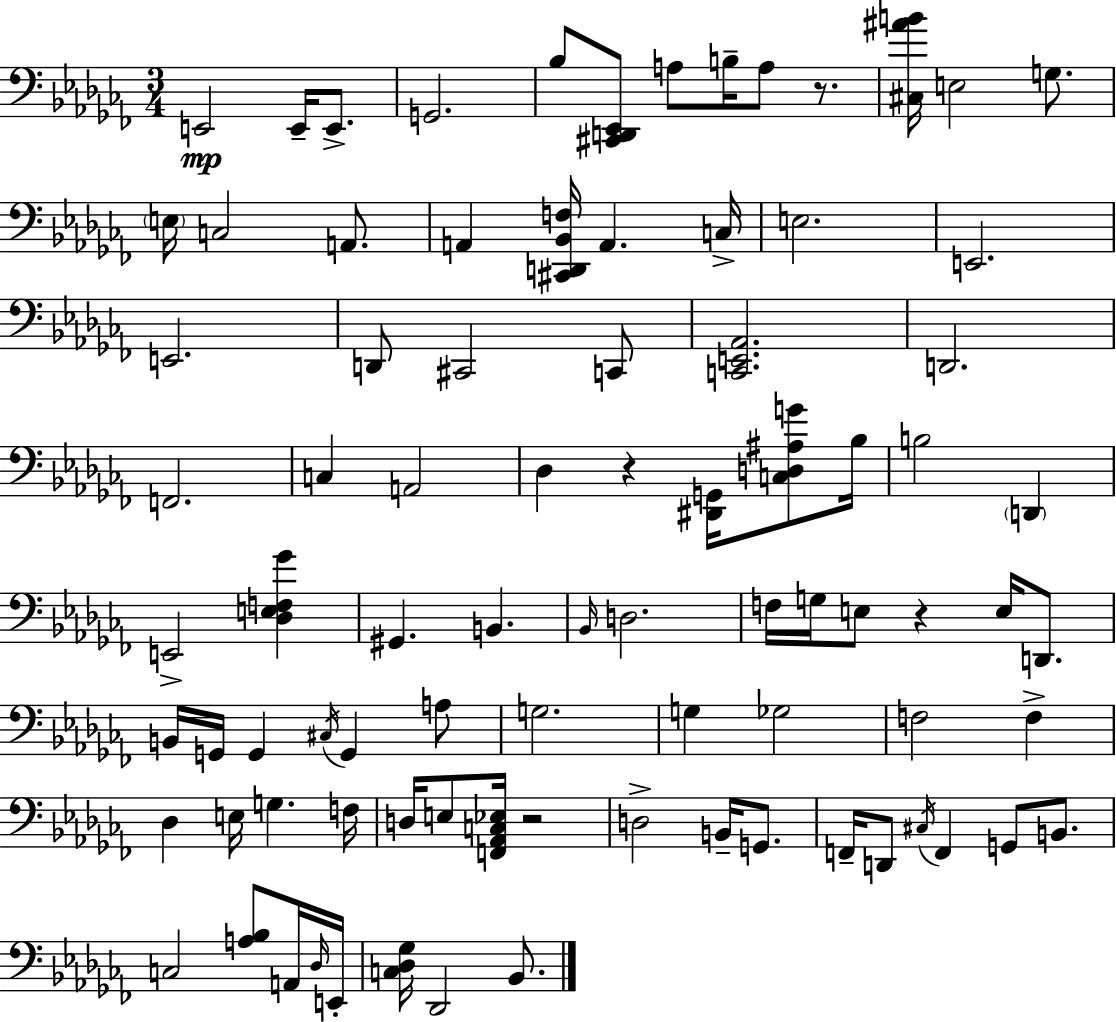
E2/h E2/s E2/e. G2/h. Bb3/e [C#2,D2,Eb2]/e A3/e B3/s A3/e R/e. [C#3,A#4,B4]/s E3/h G3/e. E3/s C3/h A2/e. A2/q [C#2,D2,Bb2,F3]/s A2/q. C3/s E3/h. E2/h. E2/h. D2/e C#2/h C2/e [C2,E2,Ab2]/h. D2/h. F2/h. C3/q A2/h Db3/q R/q [D#2,G2]/s [C3,D3,A#3,G4]/e Bb3/s B3/h D2/q E2/h [Db3,E3,F3,Gb4]/q G#2/q. B2/q. {Bb2/s} D3/h. F3/s G3/s E3/e R/q E3/s D2/e. B2/s G2/s G2/q {C#3/s} G2/q A3/e G3/h. G3/q Gb3/h F3/h F3/q Db3/q E3/s G3/q. F3/s D3/s E3/e [F2,Ab2,C3,Eb3]/s R/h D3/h B2/s G2/e. F2/s D2/e {C#3/s} F2/q G2/e B2/e. C3/h [A3,Bb3]/e A2/s {Db3/s} E2/s [C3,Db3,Gb3]/s Db2/h Bb2/e.